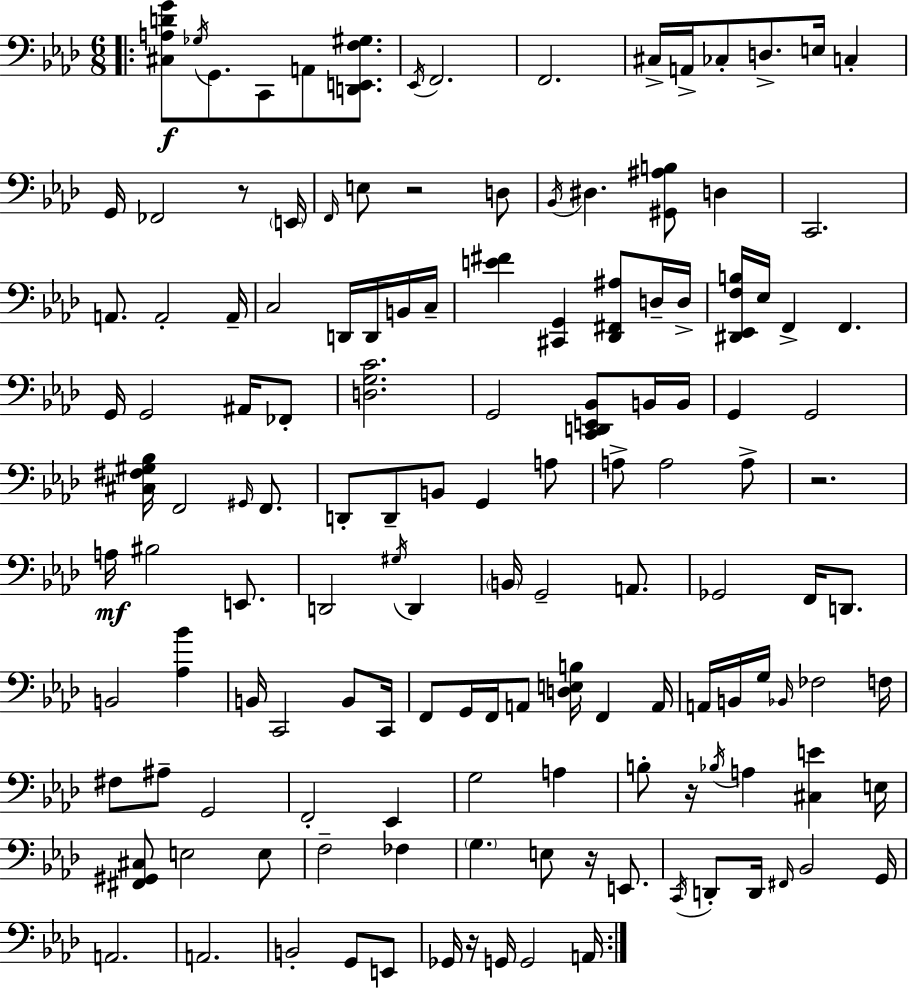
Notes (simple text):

[C#3,A3,D4,G4]/e {Gb3/s} G2/e. C2/e A2/e [D2,E2,F3,G#3]/e. {Eb2/s} F2/h. F2/h. C#3/s A2/s Cb3/e D3/e. E3/s C3/q G2/s Fb2/h R/e E2/s {F2/s} E3/e R/h D3/e {Bb2/s} D#3/q. [G#2,A#3,B3]/e D3/q C2/h. A2/e. A2/h A2/s C3/h D2/s D2/s B2/s C3/s [E4,F#4]/q [C#2,G2]/q [Db2,F#2,A#3]/e D3/s D3/s [D#2,Eb2,F3,B3]/s Eb3/s F2/q F2/q. G2/s G2/h A#2/s Fb2/e [D3,G3,C4]/h. G2/h [C2,D2,E2,Bb2]/e B2/s B2/s G2/q G2/h [C#3,F#3,G#3,Bb3]/s F2/h {G#2/s} F2/e. D2/e D2/e B2/e G2/q A3/e A3/e A3/h A3/e R/h. A3/s B#3/h E2/e. D2/h {G#3/s} D2/q B2/s G2/h A2/e. Gb2/h F2/s D2/e. B2/h [Ab3,Bb4]/q B2/s C2/h B2/e C2/s F2/e G2/s F2/s A2/e [D3,E3,B3]/s F2/q A2/s A2/s B2/s G3/s {Bb2/s} Fb3/h F3/s F#3/e A#3/e G2/h F2/h Eb2/q G3/h A3/q B3/e R/s {Bb3/s} A3/q [C#3,E4]/q E3/s [F#2,G#2,C#3]/e E3/h E3/e F3/h Fb3/q G3/q. E3/e R/s E2/e. {C2/s} D2/e D2/s {F#2/s} Bb2/h G2/s A2/h. A2/h. B2/h G2/e E2/e Gb2/s R/s G2/s G2/h A2/s